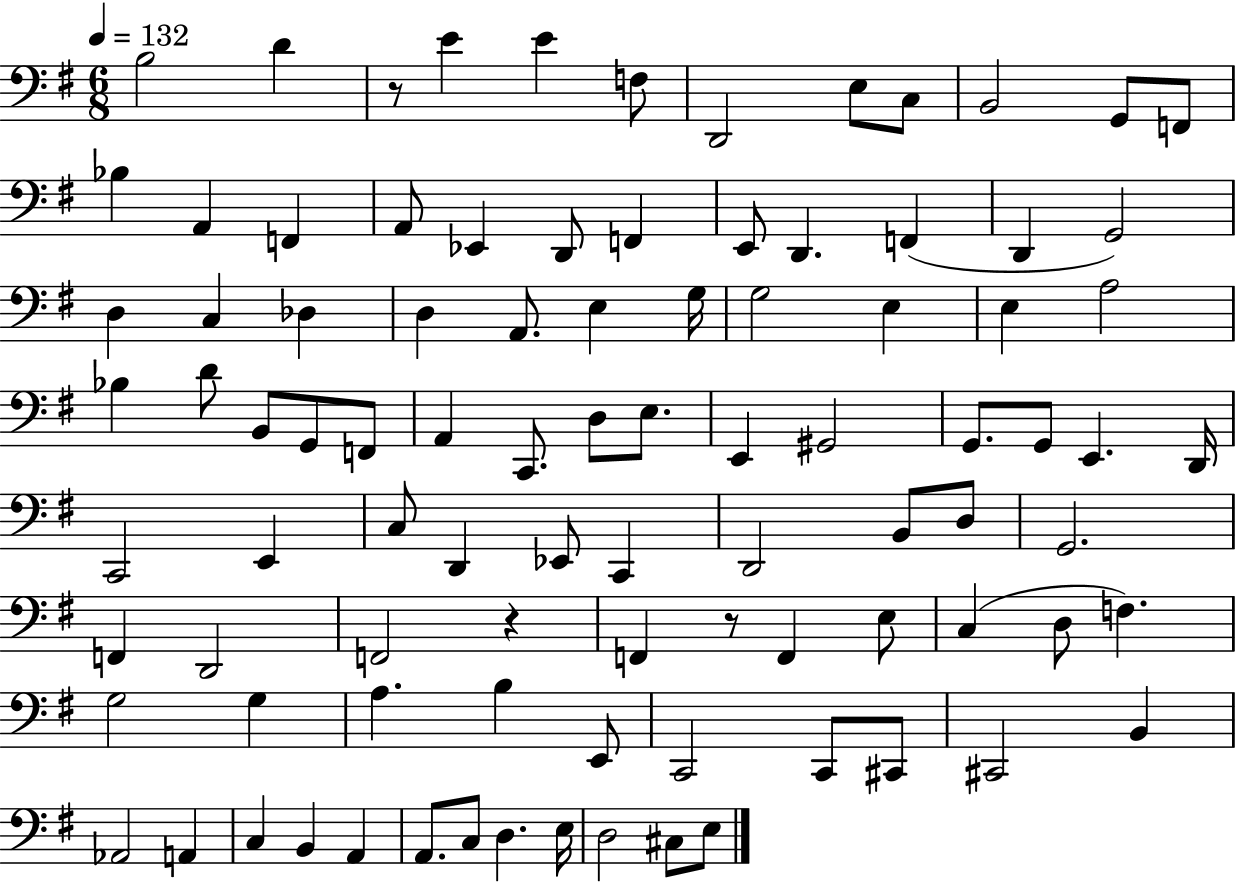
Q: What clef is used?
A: bass